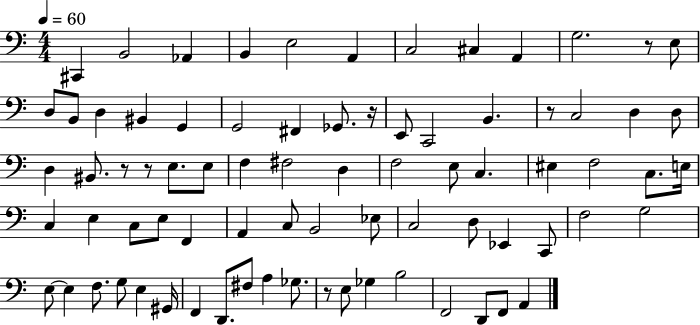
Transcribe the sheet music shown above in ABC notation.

X:1
T:
M:4/4
L:1/8
Q:1/4=60
K:C clef=bass
^C,,2 B,,4 _A,,2 | B,,2 E,4 A,,2 | C,4 ^C,2 A,,2 | G,6 z E, |
D, B,, D,2 ^B,,2 G,,2 | G,,4 ^F,,2 _G,,3/2 z/2 | E,, C,,4 B,,3 | z C,4 D,2 D, |
D,2 ^B,,3/2 z z E,3/2 E, | F,2 ^F,4 D,2 | F,4 E, C,3 | ^E,2 F,4 C,3/2 =E,/2 |
C,2 E,2 C, E, F,,2 | A,,2 C, B,,4 _E, | C,4 D, _E,,2 C,, | F,4 G,4 |
E,- E,2 F,3/2 G, E,2 ^G,,/2 | F,,2 D,,3/2 ^F, A,2 _G,3/2 | z E, _G,2 B,4 | F,,4 D,, F,, A,,2 |]